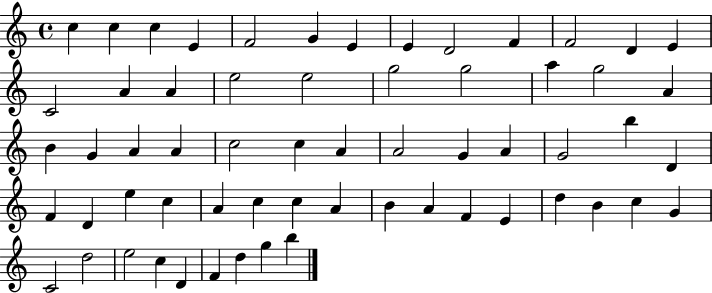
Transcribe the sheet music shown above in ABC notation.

X:1
T:
M:C
L:1/8
K:C
c2 c2 c2 E2 | F4 G2 E2 | E2 D4 F2 | F4 D2 E2 |
C4 A2 A2 | e4 e4 | g4 g4 | a2 g4 A2 |
B2 G2 A2 A2 | c4 c2 A2 | A4 G2 A2 | G4 b2 D2 |
F2 D2 e2 c2 | A2 c2 c2 A2 | B2 A2 F2 E2 | d2 B2 c2 G2 |
C4 d4 | e4 c2 D2 | F2 d2 g2 b2 |]